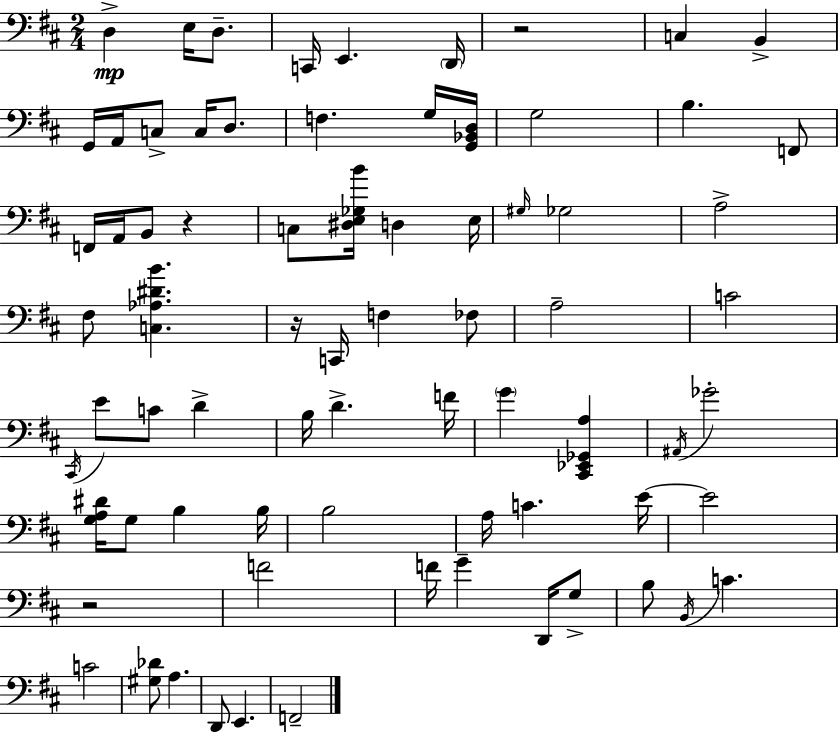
D3/q E3/s D3/e. C2/s E2/q. D2/s R/h C3/q B2/q G2/s A2/s C3/e C3/s D3/e. F3/q. G3/s [G2,Bb2,D3]/s G3/h B3/q. F2/e F2/s A2/s B2/e R/q C3/e [D#3,E3,Gb3,B4]/s D3/q E3/s {G#3/s} Gb3/h A3/h F#3/e [C3,Ab3,D#4,B4]/q. R/s C2/s F3/q Fb3/e A3/h C4/h {C#2/s} E4/e C4/e D4/q B3/s D4/q. F4/s G4/q [C#2,Eb2,Gb2,A3]/q {A#2/s} Gb4/h [G3,A3,D#4]/s G3/e B3/q B3/s B3/h A3/s C4/q. E4/s E4/h R/h F4/h F4/s G4/q D2/s G3/e B3/e {B2/s} C4/q. C4/h [G#3,Db4]/e A3/q. D2/e E2/q. F2/h